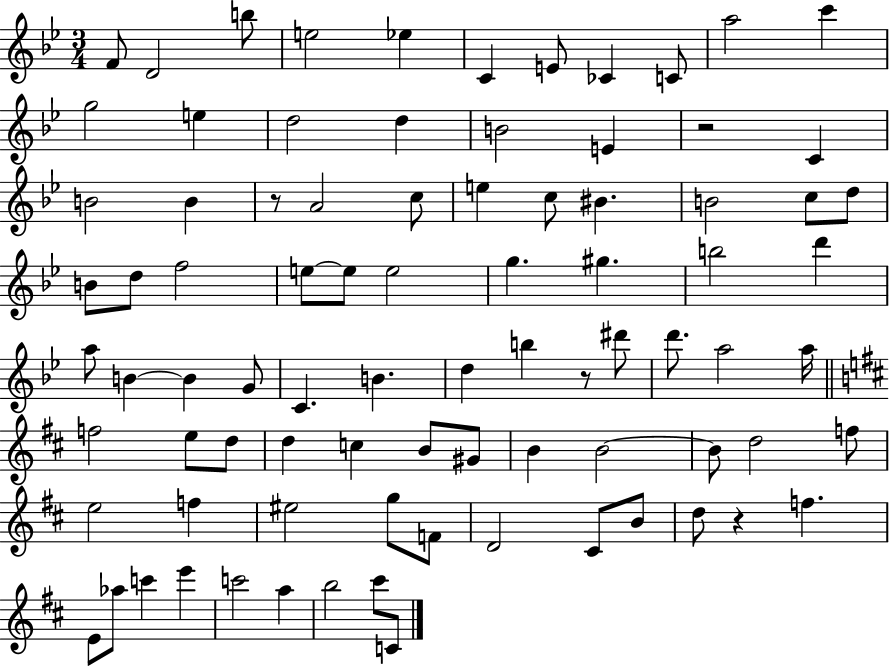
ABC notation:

X:1
T:
M:3/4
L:1/8
K:Bb
F D4 =b | =e4 _e2 | C2 =E _C2 =C | a4 c'2 |
g4 =e2 | d4 d2 | =B4 =E2 | z4 C2 |
=B4 =B2 | z A4 c | =e2 c ^B3 | =B4 c d |
=B d f4 | =e- =e =e4 | g3 ^g3 | =b4 d'2 |
a =B2- =B2 G | C3 =B3 | d2 =b2 z ^d' | d'3/2 a4 a/2 ||
K:Bm
=f4 e d | d2 =c2 B ^G | B2 B4- | B d4 =f |
e4 =f2 | ^e4 g =F | D4 C B | d z2 =f3 |
E _a =c'2 e'2 | =c'4 a2 | b4 c' =C |]